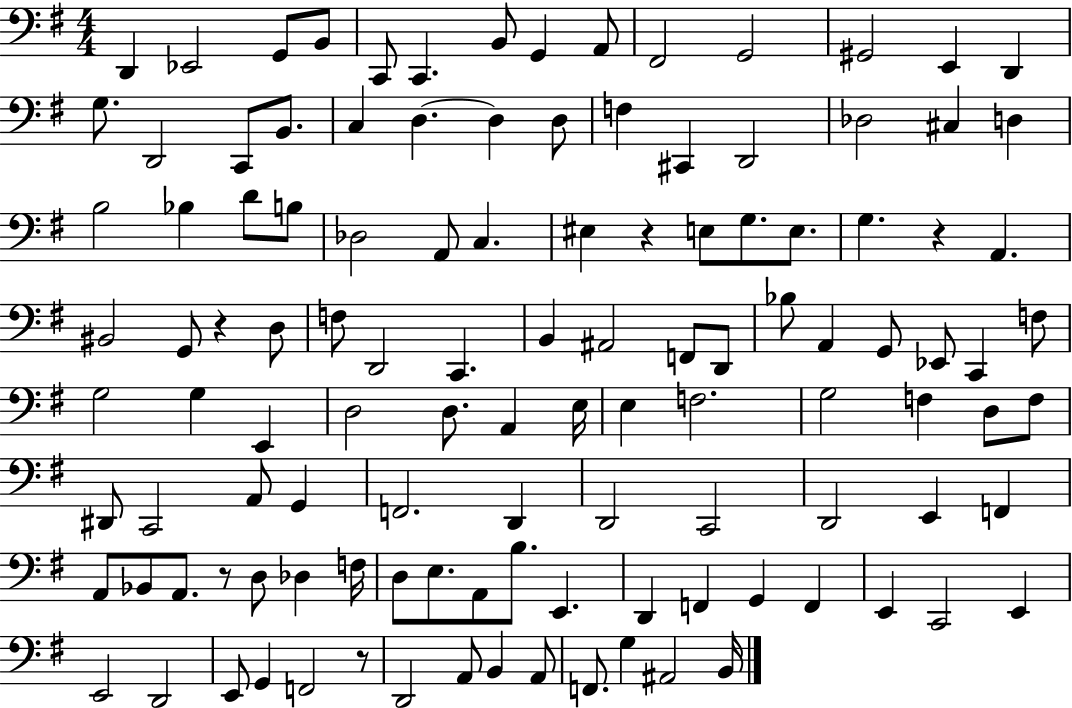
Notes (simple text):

D2/q Eb2/h G2/e B2/e C2/e C2/q. B2/e G2/q A2/e F#2/h G2/h G#2/h E2/q D2/q G3/e. D2/h C2/e B2/e. C3/q D3/q. D3/q D3/e F3/q C#2/q D2/h Db3/h C#3/q D3/q B3/h Bb3/q D4/e B3/e Db3/h A2/e C3/q. E#3/q R/q E3/e G3/e. E3/e. G3/q. R/q A2/q. B#2/h G2/e R/q D3/e F3/e D2/h C2/q. B2/q A#2/h F2/e D2/e Bb3/e A2/q G2/e Eb2/e C2/q F3/e G3/h G3/q E2/q D3/h D3/e. A2/q E3/s E3/q F3/h. G3/h F3/q D3/e F3/e D#2/e C2/h A2/e G2/q F2/h. D2/q D2/h C2/h D2/h E2/q F2/q A2/e Bb2/e A2/e. R/e D3/e Db3/q F3/s D3/e E3/e. A2/e B3/e. E2/q. D2/q F2/q G2/q F2/q E2/q C2/h E2/q E2/h D2/h E2/e G2/q F2/h R/e D2/h A2/e B2/q A2/e F2/e. G3/q A#2/h B2/s